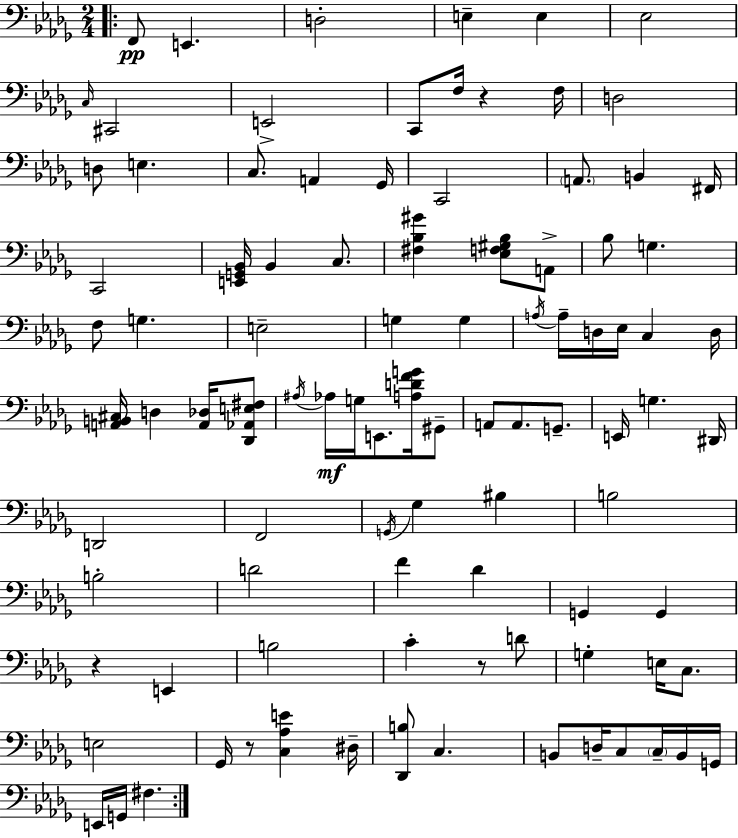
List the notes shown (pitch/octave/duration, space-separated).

F2/e E2/q. D3/h E3/q E3/q Eb3/h {C3/s} C#2/h E2/h C2/e F3/s R/q F3/s D3/h D3/e E3/q. C3/e. A2/q Gb2/s C2/h A2/e. B2/q F#2/s C2/h [E2,G2,Bb2]/s Bb2/q C3/e. [F#3,Bb3,G#4]/q [Eb3,F3,G#3,Bb3]/e A2/e Bb3/e G3/q. F3/e G3/q. E3/h G3/q G3/q {A3/s} A3/s D3/s Eb3/s C3/q D3/s [A2,B2,C#3]/s D3/q [A2,Db3]/s [Db2,Ab2,E3,F#3]/e {A#3/s} Ab3/s G3/s E2/e. [A3,D4,F4,G4]/s G#2/e A2/e A2/e. G2/e. E2/s G3/q. D#2/s D2/h F2/h {G2/s} Gb3/q B#3/q B3/h B3/h D4/h F4/q Db4/q G2/q G2/q R/q E2/q B3/h C4/q R/e D4/e G3/q E3/s C3/e. E3/h Gb2/s R/e [C3,Ab3,E4]/q D#3/s [Db2,B3]/e C3/q. B2/e D3/s C3/e C3/s B2/s G2/s E2/s G2/s F#3/q.